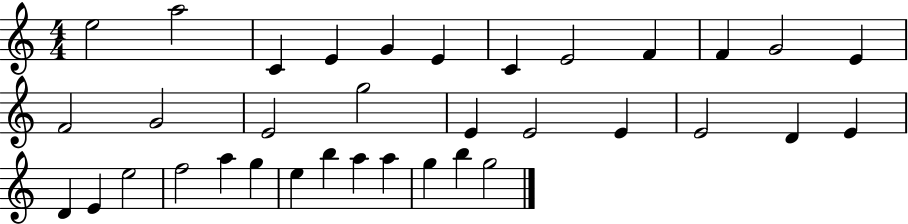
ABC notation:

X:1
T:
M:4/4
L:1/8
K:C
e4 a4 | C2 E2 G2 E2 | C2 E4 F2 | F2 G4 E2 |
F4 G4 | E4 g4 | E2 E4 E2 | E4 D2 E2 |
D2 E2 e4 | f4 a2 g2 | e2 b2 a2 a2 | g2 b2 g4 |]